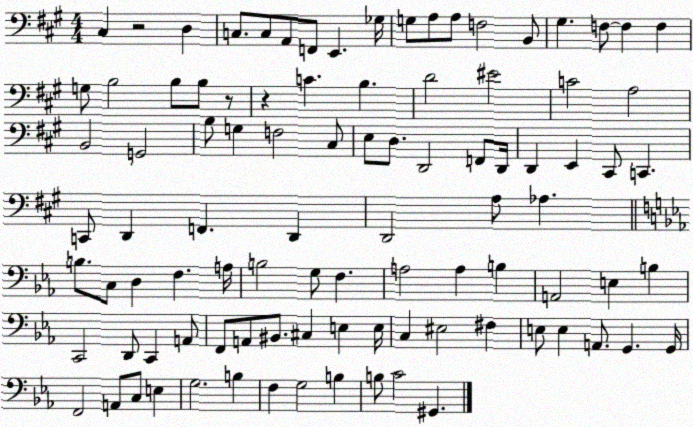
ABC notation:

X:1
T:
M:4/4
L:1/8
K:A clef=bass
C,2 z4 D,2 | =C,3/2 =C, A,, =F,, E,,3 _G,/2 | =G, A, A, =F,4 B,, | G,3 =F,- =F,2 =F,2 |
=G, B,4 B, B, z | z2 =C3 B,3 | D4 ^E4 | =C4 A,4 |
B,,4 =G,,4 | B, =G,2 =F,4 C, | E, D,3/2 D,,4 =F,, D,,/2 | D,,2 E,,2 C,, =C,,3 |
=C,, D,,2 =F,,3 D,,2 | D,,4 A, _A,3 ||
K:Cm clef=bass
=B,3/2 C, D,2 F,3 =A,/2 | =B,4 G, F,3 | =A,4 =A,2 =B,2 | =A,,4 =E,2 =B,2 |
C,,4 D,, C,,2 =A,, | F,, =A,, ^B,,3/2 ^C,2 =E,2 =E,/2 | C,2 ^E,4 ^F,2 | =E, =E,2 =A,,3/2 G,,3 G,,/2 |
F,,4 =A,, C, =E,2 | G,6 =B,2 | F,2 G,4 =B,2 | =B, C4 ^G,,3 |]